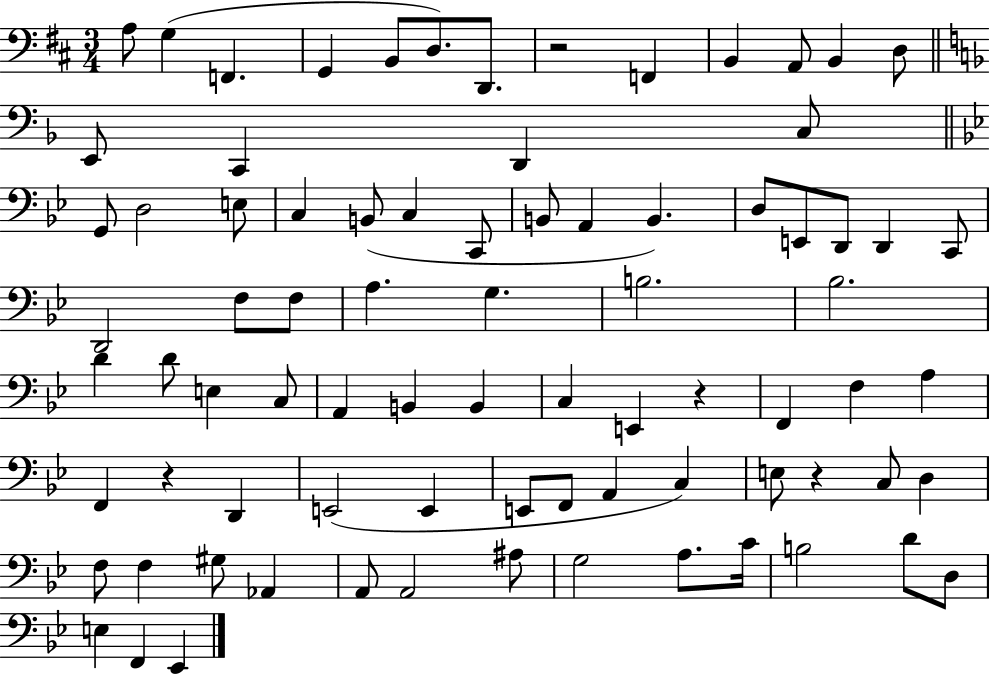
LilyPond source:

{
  \clef bass
  \numericTimeSignature
  \time 3/4
  \key d \major
  a8 g4( f,4. | g,4 b,8 d8.) d,8. | r2 f,4 | b,4 a,8 b,4 d8 | \break \bar "||" \break \key f \major e,8 c,4 d,4 c8 | \bar "||" \break \key bes \major g,8 d2 e8 | c4 b,8( c4 c,8 | b,8 a,4 b,4.) | d8 e,8 d,8 d,4 c,8 | \break d,2 f8 f8 | a4. g4. | b2. | bes2. | \break d'4 d'8 e4 c8 | a,4 b,4 b,4 | c4 e,4 r4 | f,4 f4 a4 | \break f,4 r4 d,4 | e,2( e,4 | e,8 f,8 a,4 c4) | e8 r4 c8 d4 | \break f8 f4 gis8 aes,4 | a,8 a,2 ais8 | g2 a8. c'16 | b2 d'8 d8 | \break e4 f,4 ees,4 | \bar "|."
}